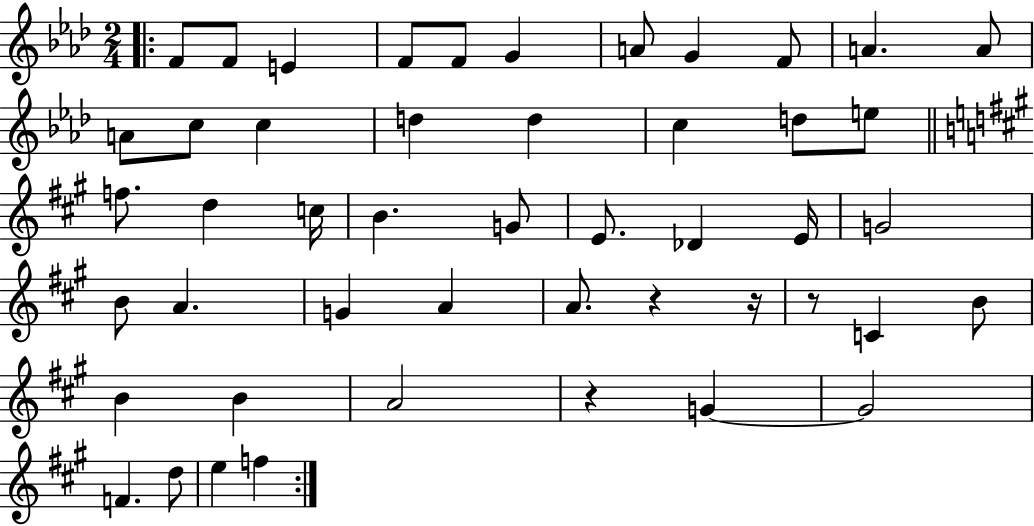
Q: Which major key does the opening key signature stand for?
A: Ab major